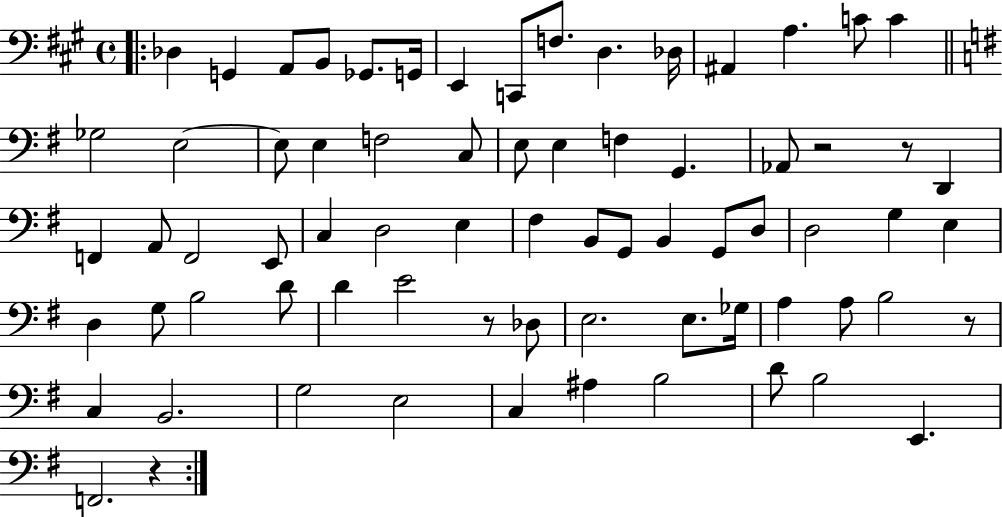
{
  \clef bass
  \time 4/4
  \defaultTimeSignature
  \key a \major
  \repeat volta 2 { \bar ".|:" des4 g,4 a,8 b,8 ges,8. g,16 | e,4 c,8 f8. d4. des16 | ais,4 a4. c'8 c'4 | \bar "||" \break \key g \major ges2 e2~ | e8 e4 f2 c8 | e8 e4 f4 g,4. | aes,8 r2 r8 d,4 | \break f,4 a,8 f,2 e,8 | c4 d2 e4 | fis4 b,8 g,8 b,4 g,8 d8 | d2 g4 e4 | \break d4 g8 b2 d'8 | d'4 e'2 r8 des8 | e2. e8. ges16 | a4 a8 b2 r8 | \break c4 b,2. | g2 e2 | c4 ais4 b2 | d'8 b2 e,4. | \break f,2. r4 | }
}